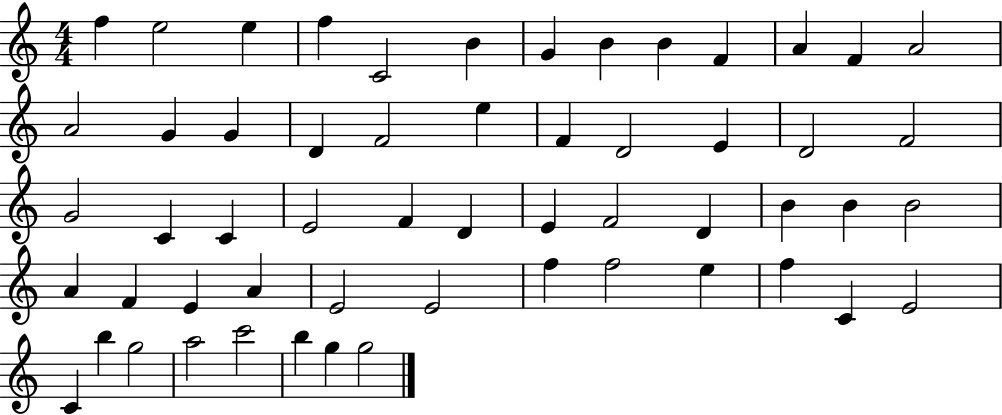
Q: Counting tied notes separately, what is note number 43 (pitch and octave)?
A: F5